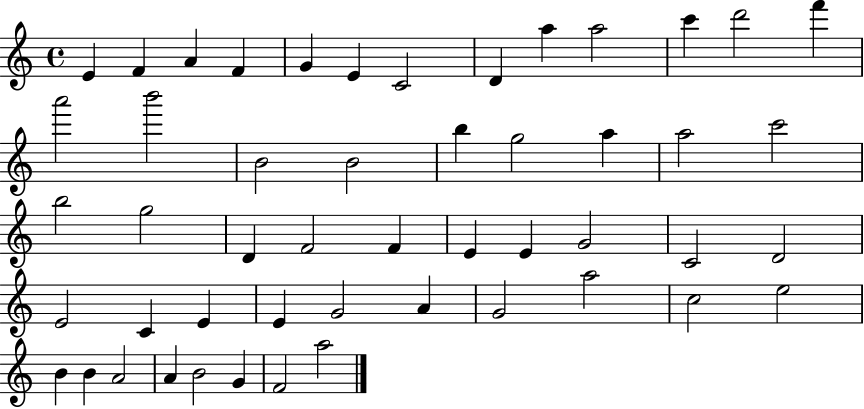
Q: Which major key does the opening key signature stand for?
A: C major